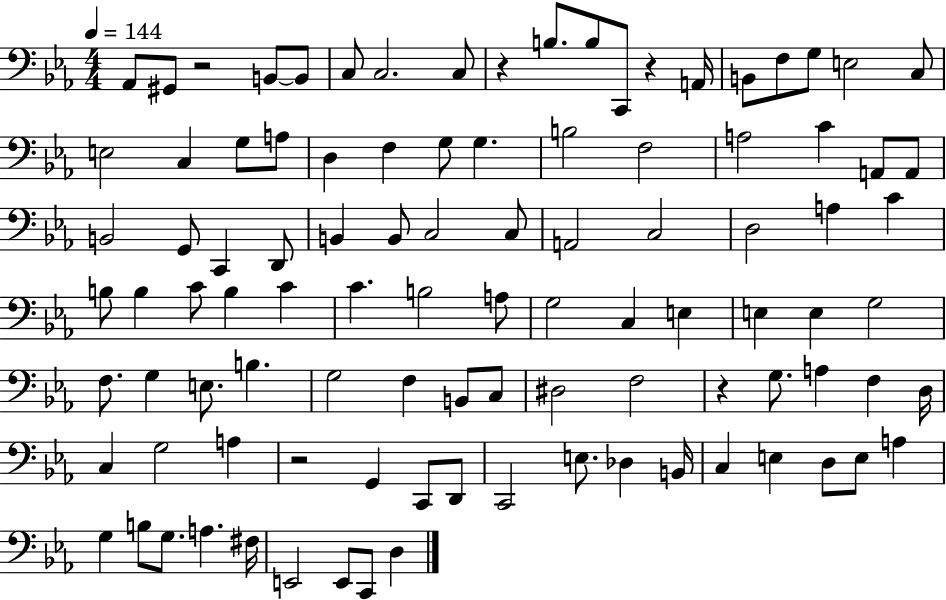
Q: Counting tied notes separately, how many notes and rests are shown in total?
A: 100